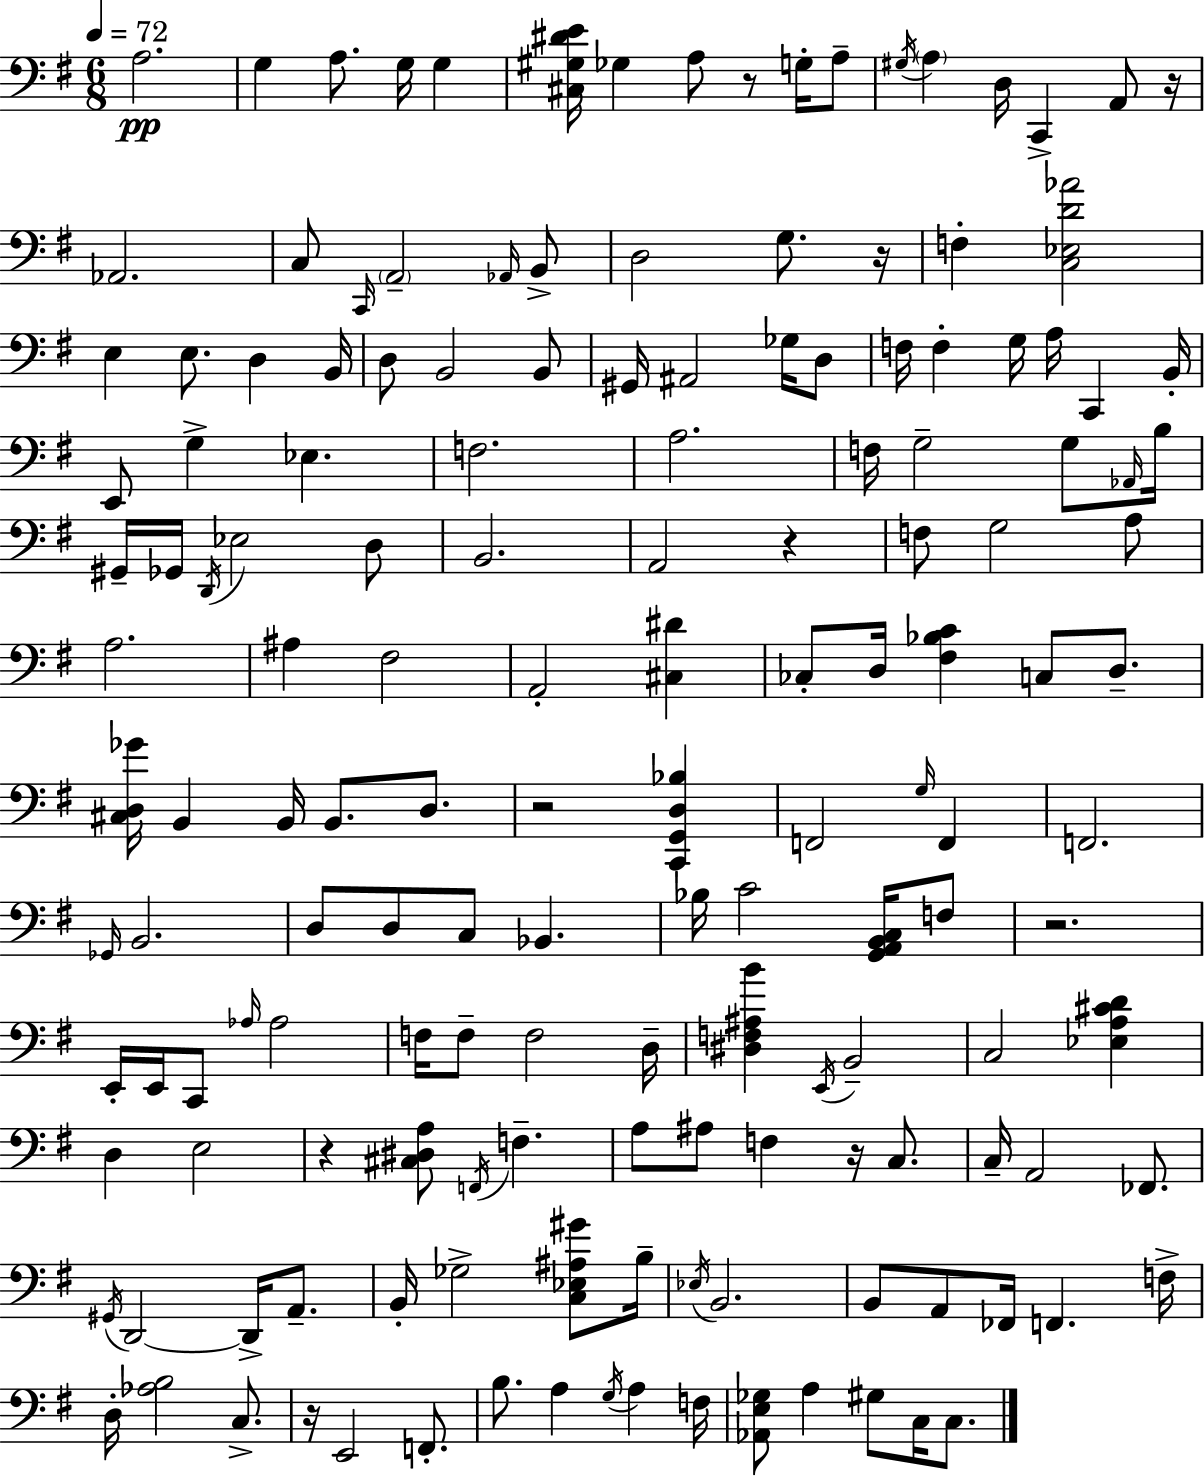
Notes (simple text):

A3/h. G3/q A3/e. G3/s G3/q [C#3,G#3,D#4,E4]/s Gb3/q A3/e R/e G3/s A3/e {G#3/s} A3/q D3/s C2/q A2/e R/s Ab2/h. C3/e {C2/s} A2/h {Ab2/s} B2/e D3/h G3/e. R/s F3/q [C3,Eb3,D4,Ab4]/h E3/q E3/e. D3/q B2/s D3/e B2/h B2/e G#2/s A#2/h Gb3/s D3/e F3/s F3/q G3/s A3/s C2/q B2/s E2/e G3/q Eb3/q. F3/h. A3/h. F3/s G3/h G3/e {Ab2/s} B3/s G#2/s Gb2/s {D2/s} Eb3/h D3/e B2/h. A2/h R/q F3/e G3/h A3/e A3/h. A#3/q F#3/h A2/h [C#3,D#4]/q Cb3/e D3/s [F#3,Bb3,C4]/q C3/e D3/e. [C#3,D3,Gb4]/s B2/q B2/s B2/e. D3/e. R/h [C2,G2,D3,Bb3]/q F2/h {G3/s} F2/q F2/h. {Gb2/s} B2/h. D3/e D3/e C3/e Bb2/q. Bb3/s C4/h [G2,A2,B2,C3]/s F3/e R/h. E2/s E2/s C2/e {Ab3/s} Ab3/h F3/s F3/e F3/h D3/s [D#3,F3,A#3,B4]/q {E2/s} B2/h C3/h [Eb3,A3,C#4,D4]/q D3/q E3/h R/q [C#3,D#3,A3]/e {F2/s} F3/q. A3/e A#3/e F3/q R/s C3/e. C3/s A2/h Fb2/e. {G#2/s} D2/h D2/s A2/e. B2/s Gb3/h [C3,Eb3,A#3,G#4]/e B3/s {Eb3/s} B2/h. B2/e A2/e Fb2/s F2/q. F3/s D3/s [Ab3,B3]/h C3/e. R/s E2/h F2/e. B3/e. A3/q {G3/s} A3/q F3/s [Ab2,E3,Gb3]/e A3/q G#3/e C3/s C3/e.